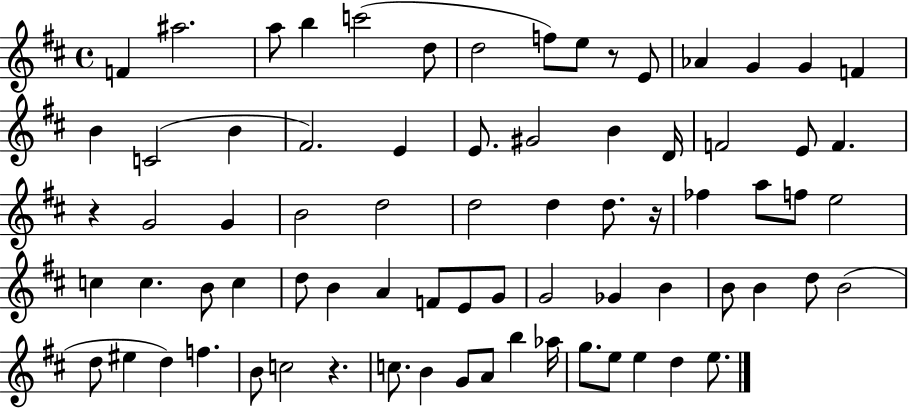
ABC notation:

X:1
T:
M:C
L:1/8
K:D
=F2 ^a6 | a b2 (=c'4 d | d4 =f) e z E | _A2 G2 G2 =F2 |
B2 (=C4 B2 | F6) E2 | E3/2 ^G4 B2 D/2 | =F4 E =F3 |
z2 G4 G2 | B4 d4 | d4 d2 d3/2 z/2 | _f2 a =f e4 |
=c2 =c3 B =c2 | d B2 A2 =F E G | G4 _G2 B2 | B B2 d (B4 |
d ^e2 d2) =f3 | B =c4 z3 | =c3/2 B2 G A b2 _a/2 | g3/2 e e2 d2 e3/2 |]